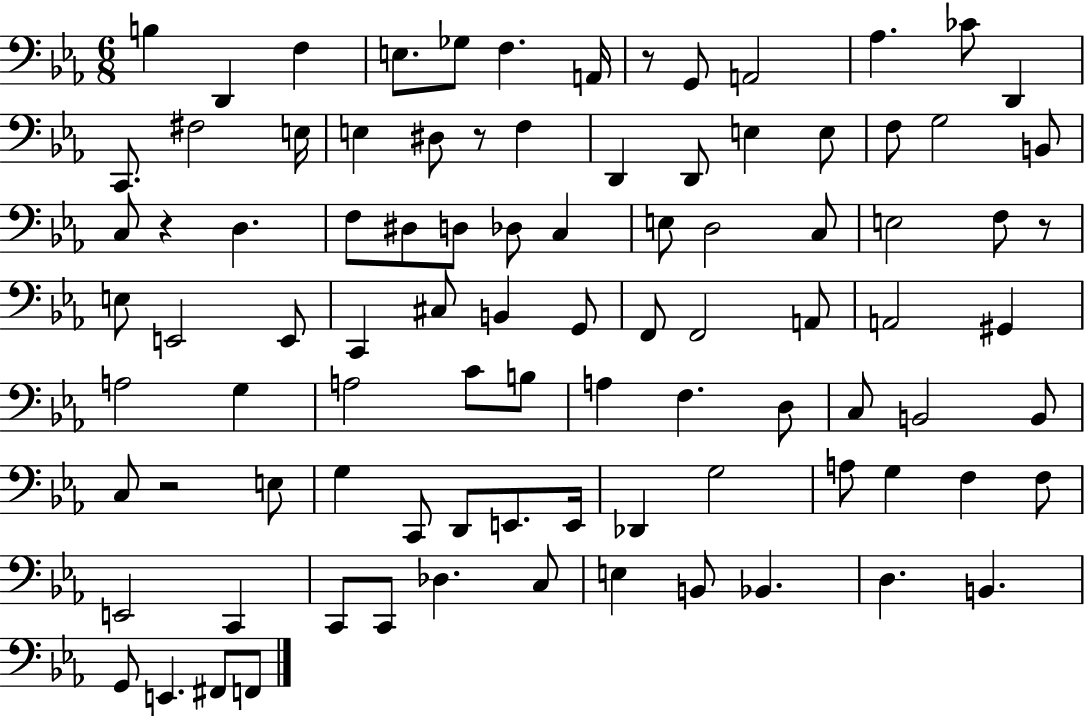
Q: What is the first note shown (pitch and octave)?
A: B3